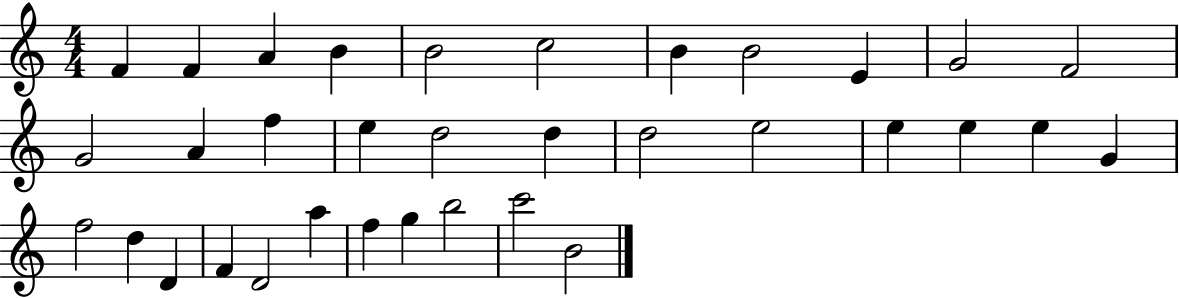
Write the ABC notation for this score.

X:1
T:
M:4/4
L:1/8
K:C
F2 F2 A2 B2 | B4 c4 | B2 B4 E2 | G4 F4 |
G4 A2 f2 | e2 d4 d2 | d4 e4 | e2 e2 e2 G2 |
f4 d2 D2 | F2 D4 a2 | f2 g2 b4 | c'4 B4 |]